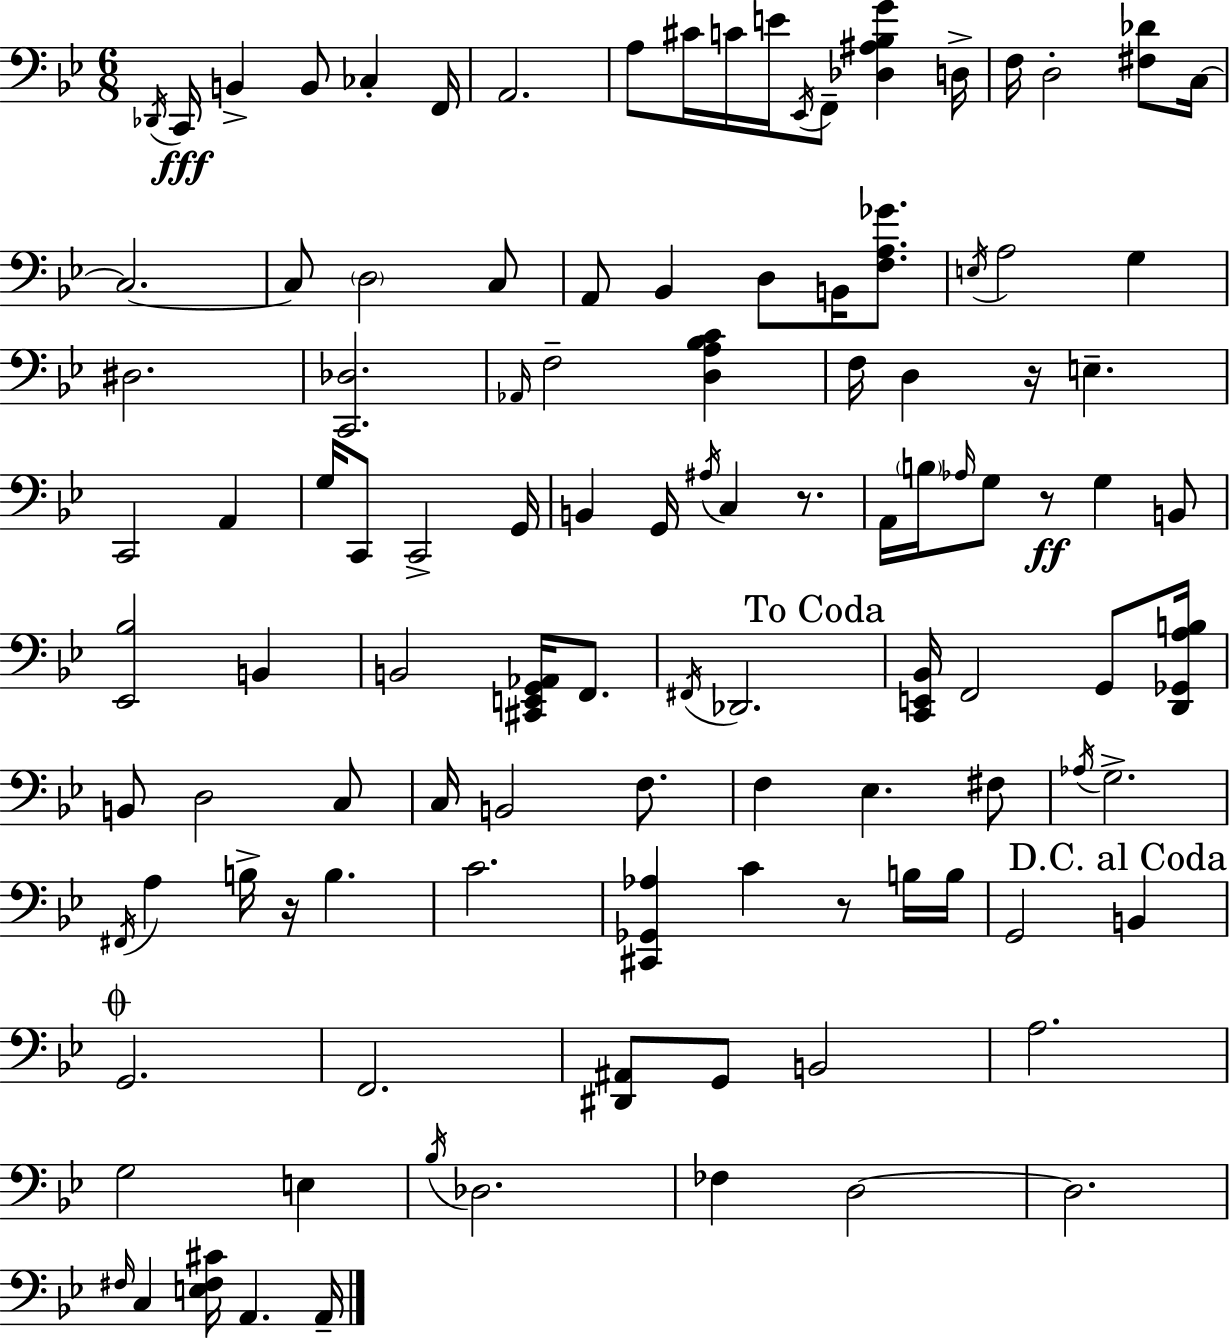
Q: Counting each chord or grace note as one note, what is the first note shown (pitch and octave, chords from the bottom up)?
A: Db2